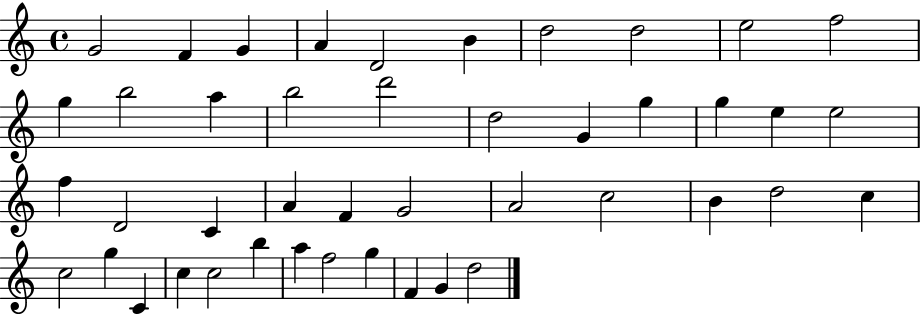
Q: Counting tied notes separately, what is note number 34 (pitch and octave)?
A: G5